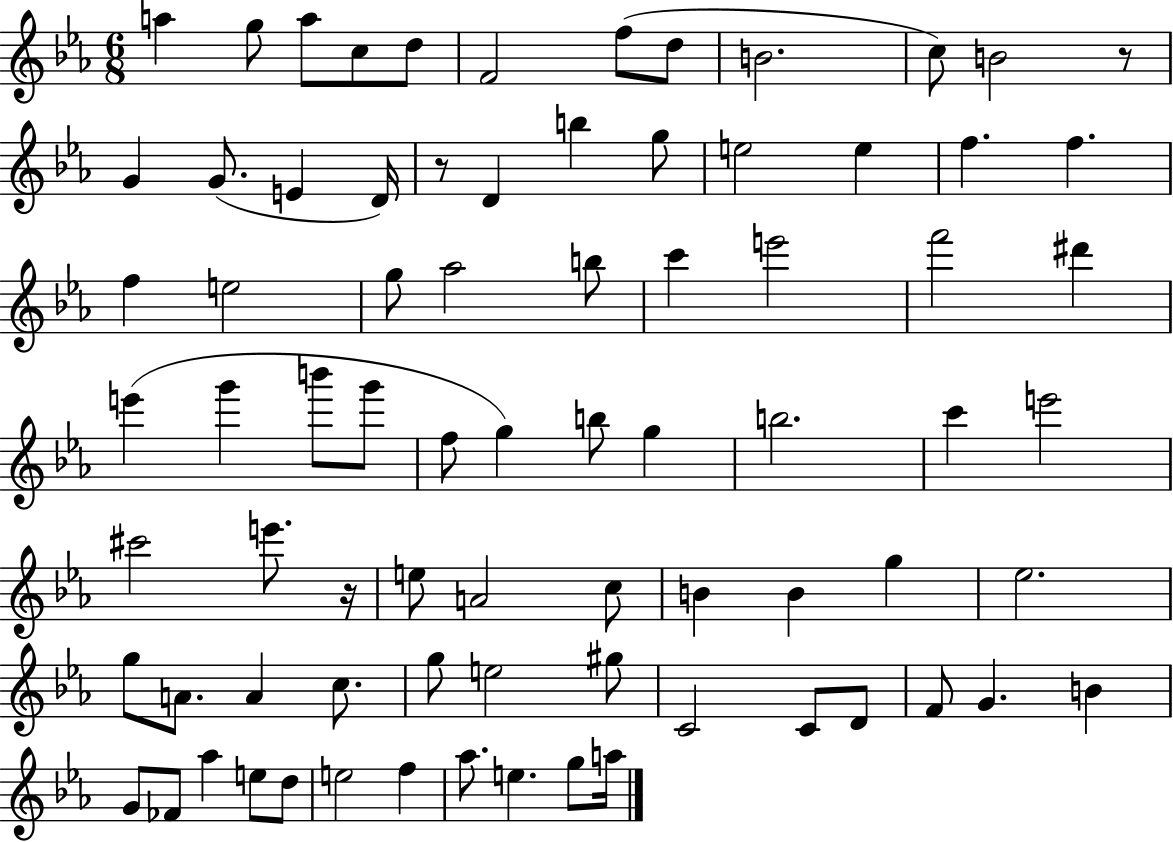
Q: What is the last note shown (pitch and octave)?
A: A5